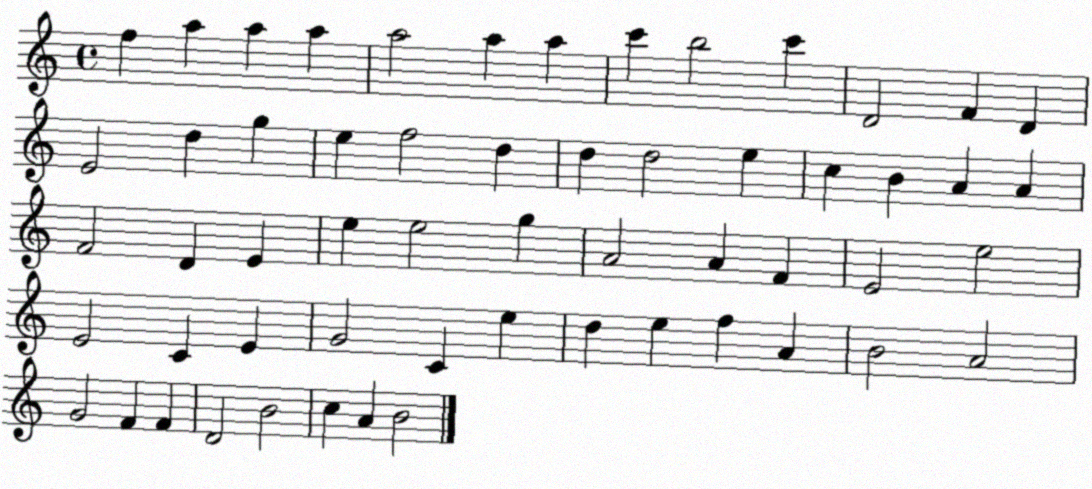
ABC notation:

X:1
T:
M:C
L:1/8
K:C
f2 a2 a2 a2 | a4 a2 a2 | c'2 b4 c'2 | D4 F2 D2 |
E4 d2 g2 | e2 f4 d2 | d2 d4 e2 | c2 B2 A2 A2 |
F4 D2 E2 | e2 e4 g2 | A4 A2 F2 | E4 e4 |
E4 C2 E2 | G4 C2 e2 | d2 e2 f2 A2 | B4 A4 |
G4 F2 F2 | D4 B4 | c2 A2 B4 |]